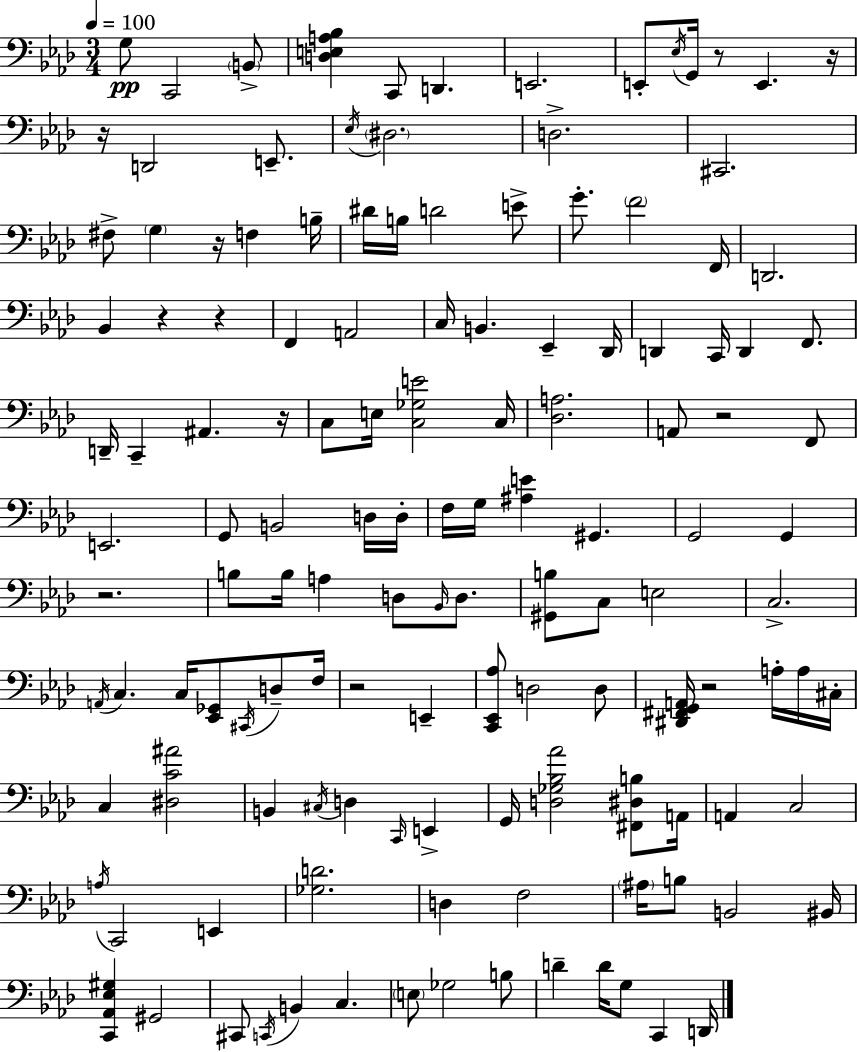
G3/e C2/h B2/e [D3,E3,A3,Bb3]/q C2/e D2/q. E2/h. E2/e {Eb3/s} G2/s R/e E2/q. R/s R/s D2/h E2/e. {Eb3/s} D#3/h. D3/h. C#2/h. F#3/e G3/q R/s F3/q B3/s D#4/s B3/s D4/h E4/e G4/e. F4/h F2/s D2/h. Bb2/q R/q R/q F2/q A2/h C3/s B2/q. Eb2/q Db2/s D2/q C2/s D2/q F2/e. D2/s C2/q A#2/q. R/s C3/e E3/s [C3,Gb3,E4]/h C3/s [Db3,A3]/h. A2/e R/h F2/e E2/h. G2/e B2/h D3/s D3/s F3/s G3/s [A#3,E4]/q G#2/q. G2/h G2/q R/h. B3/e B3/s A3/q D3/e {Bb2/s} D3/e. [G#2,B3]/e C3/e E3/h C3/h. {A2/s} C3/q. C3/s [Eb2,Gb2]/e {C#2/s} D3/e F3/s R/h E2/q [C2,Eb2,Ab3]/e D3/h D3/e [D#2,F#2,G2,A2]/s R/h A3/s A3/s C#3/s C3/q [D#3,C4,A#4]/h B2/q {C#3/s} D3/q {C2/s} E2/q G2/s [D3,Gb3,Bb3,Ab4]/h [F#2,D#3,B3]/e A2/s A2/q C3/h {A3/s} C2/h E2/q [Gb3,D4]/h. D3/q F3/h A#3/s B3/e B2/h B#2/s [C2,Ab2,Eb3,G#3]/q G#2/h C#2/e {C2/s} B2/q C3/q. E3/e Gb3/h B3/e D4/q D4/s G3/e C2/q D2/s